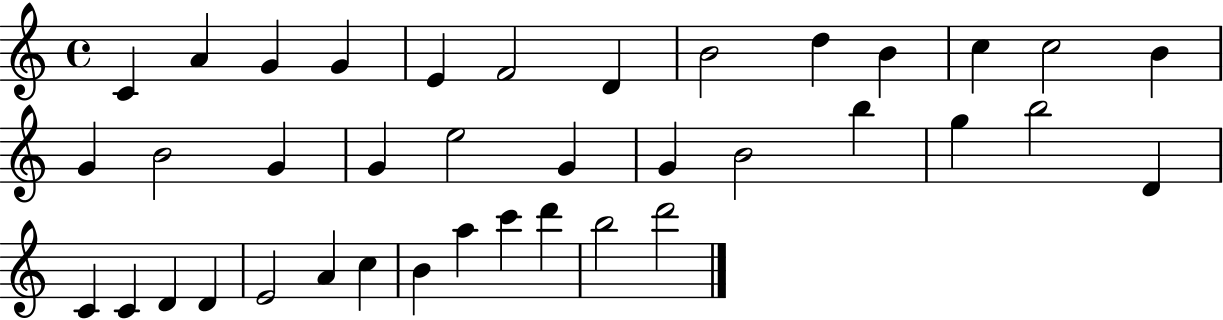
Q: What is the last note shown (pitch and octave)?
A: D6